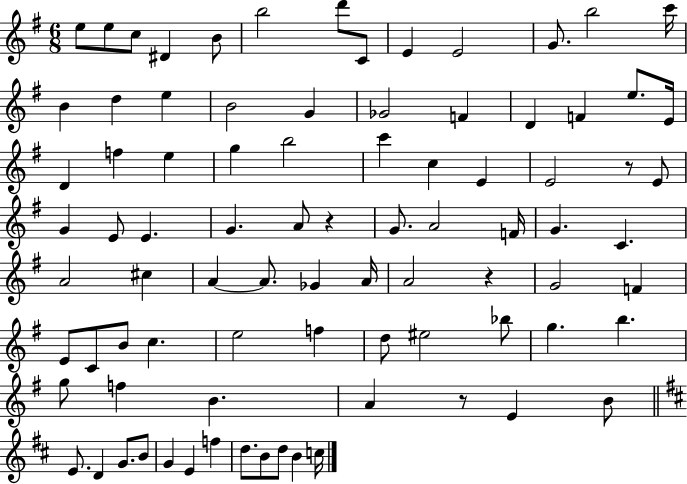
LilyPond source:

{
  \clef treble
  \numericTimeSignature
  \time 6/8
  \key g \major
  e''8 e''8 c''8 dis'4 b'8 | b''2 d'''8 c'8 | e'4 e'2 | g'8. b''2 c'''16 | \break b'4 d''4 e''4 | b'2 g'4 | ges'2 f'4 | d'4 f'4 e''8. e'16 | \break d'4 f''4 e''4 | g''4 b''2 | c'''4 c''4 e'4 | e'2 r8 e'8 | \break g'4 e'8 e'4. | g'4. a'8 r4 | g'8. a'2 f'16 | g'4. c'4. | \break a'2 cis''4 | a'4~ a'8. ges'4 a'16 | a'2 r4 | g'2 f'4 | \break e'8 c'8 b'8 c''4. | e''2 f''4 | d''8 eis''2 bes''8 | g''4. b''4. | \break g''8 f''4 b'4. | a'4 r8 e'4 b'8 | \bar "||" \break \key b \minor e'8. d'4 g'8. b'8 | g'4 e'4 f''4 | d''8. b'8 d''8 b'4 c''16 | \bar "|."
}